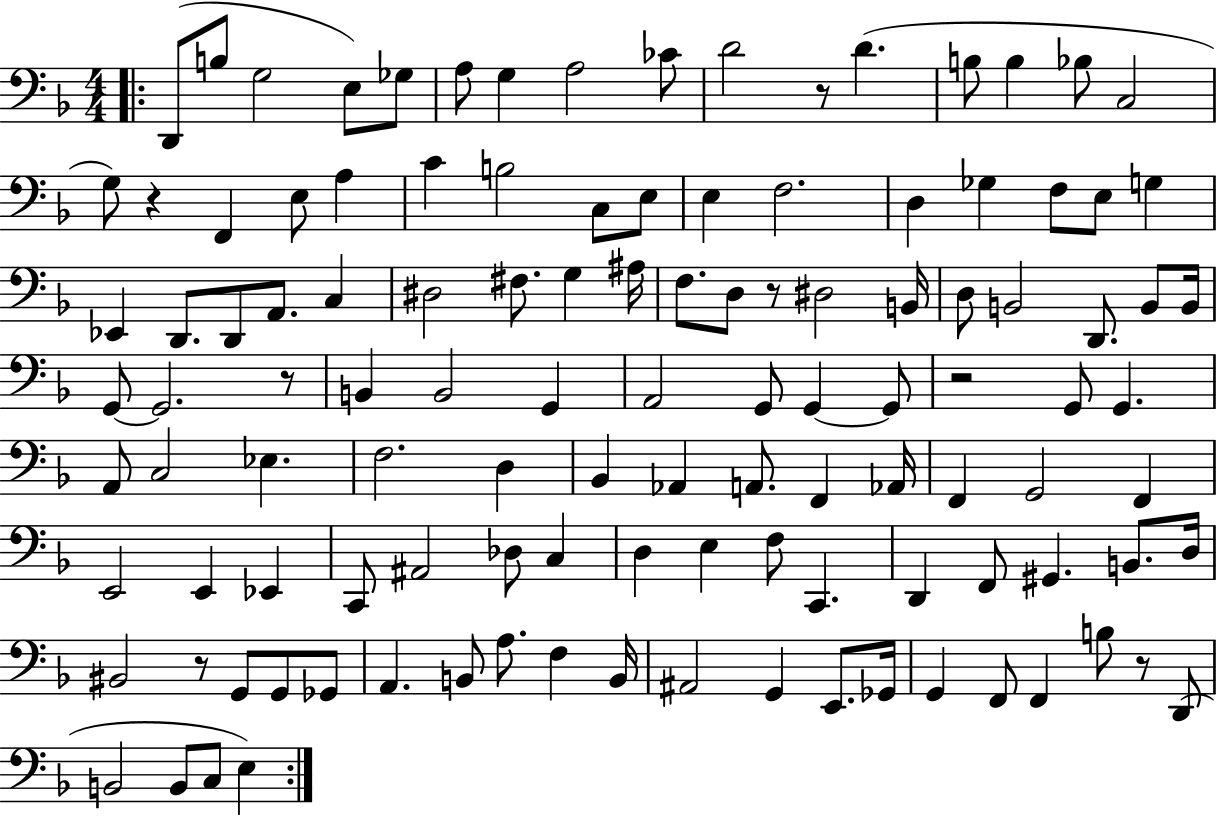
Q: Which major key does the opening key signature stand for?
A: F major